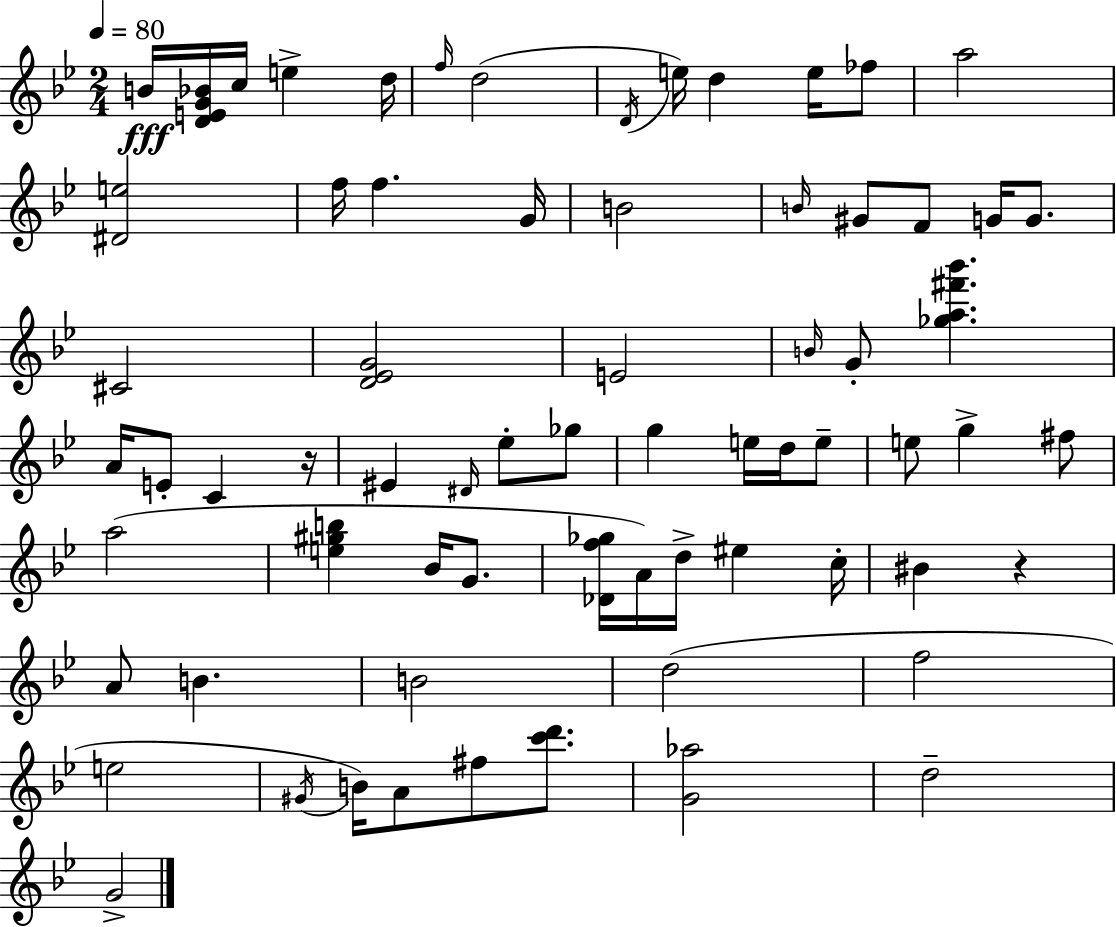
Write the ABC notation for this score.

X:1
T:
M:2/4
L:1/8
Q:1/4=80
K:Gm
!fff!=B/2 [D=EG_B]/2 c/2 !accent!=e2 d/2 | {f/2} (d4 | {/D/2} =e/2) d2 =e/2 _f | a4 |
[^D=e]4 | f/2 f3 G/2 | =B4 | {=B/2} ^G F =G/2 =G3/2 |
^C4 | [DEG]4 | =E4 | {=B/2} .G [_ga^f'_b']3 |
A/2 .=E C2 z/2 | ^E2 {^D/2} ._e _g | g2 =e/2 d/2 !tenuto!=e | =e !accent!g2 ^f |
(a4 | [=e^g=b]2 _B/2 =G3/2 | [_Df_g]/2 A/2) !accent!=d/2 ^e2 .c/2 | ^B2 z2 |
A =B3 | =B4 | (d4 | f4 |
=e4 | {/^G/2} =B/2) A ^f [c'd']3/2 | [G_a]4 | !tenuto!d4 |
!accent!G4 |]